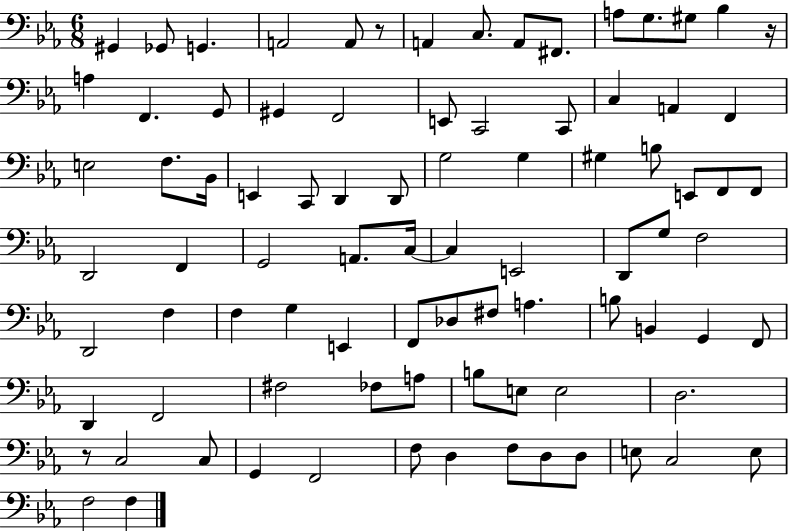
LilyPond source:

{
  \clef bass
  \numericTimeSignature
  \time 6/8
  \key ees \major
  gis,4 ges,8 g,4. | a,2 a,8 r8 | a,4 c8. a,8 fis,8. | a8 g8. gis8 bes4 r16 | \break a4 f,4. g,8 | gis,4 f,2 | e,8 c,2 c,8 | c4 a,4 f,4 | \break e2 f8. bes,16 | e,4 c,8 d,4 d,8 | g2 g4 | gis4 b8 e,8 f,8 f,8 | \break d,2 f,4 | g,2 a,8. c16~ | c4 e,2 | d,8 g8 f2 | \break d,2 f4 | f4 g4 e,4 | f,8 des8 fis8 a4. | b8 b,4 g,4 f,8 | \break d,4 f,2 | fis2 fes8 a8 | b8 e8 e2 | d2. | \break r8 c2 c8 | g,4 f,2 | f8 d4 f8 d8 d8 | e8 c2 e8 | \break f2 f4 | \bar "|."
}